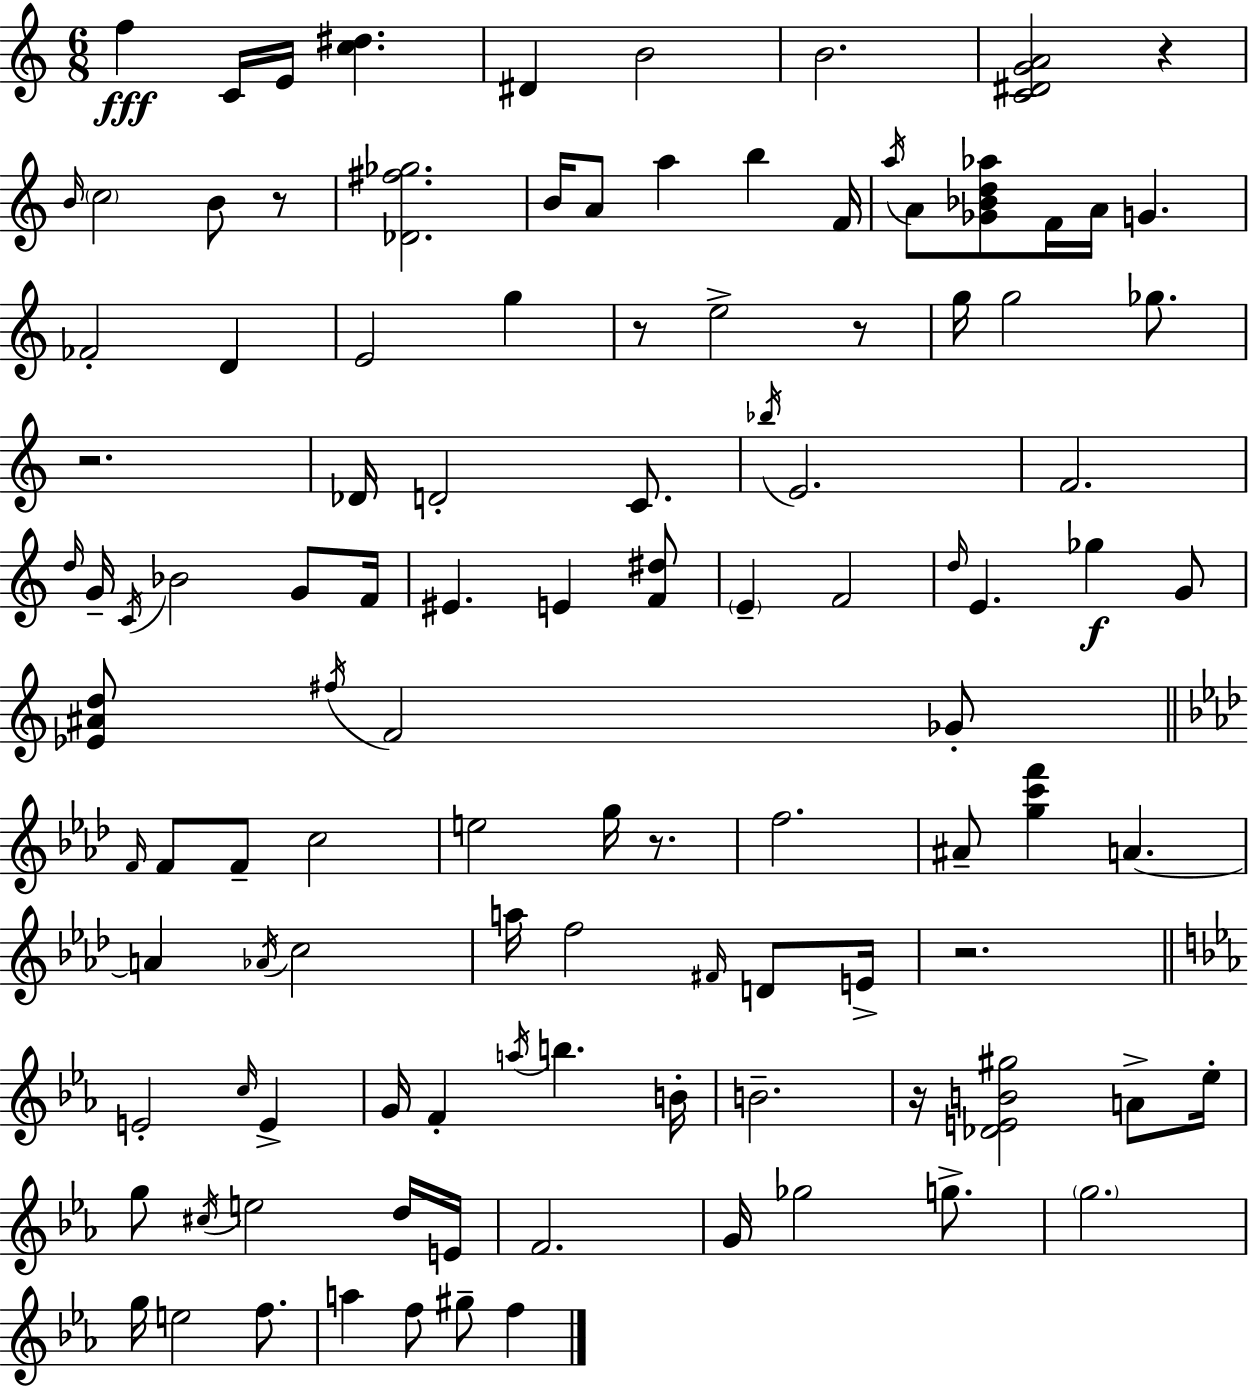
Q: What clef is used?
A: treble